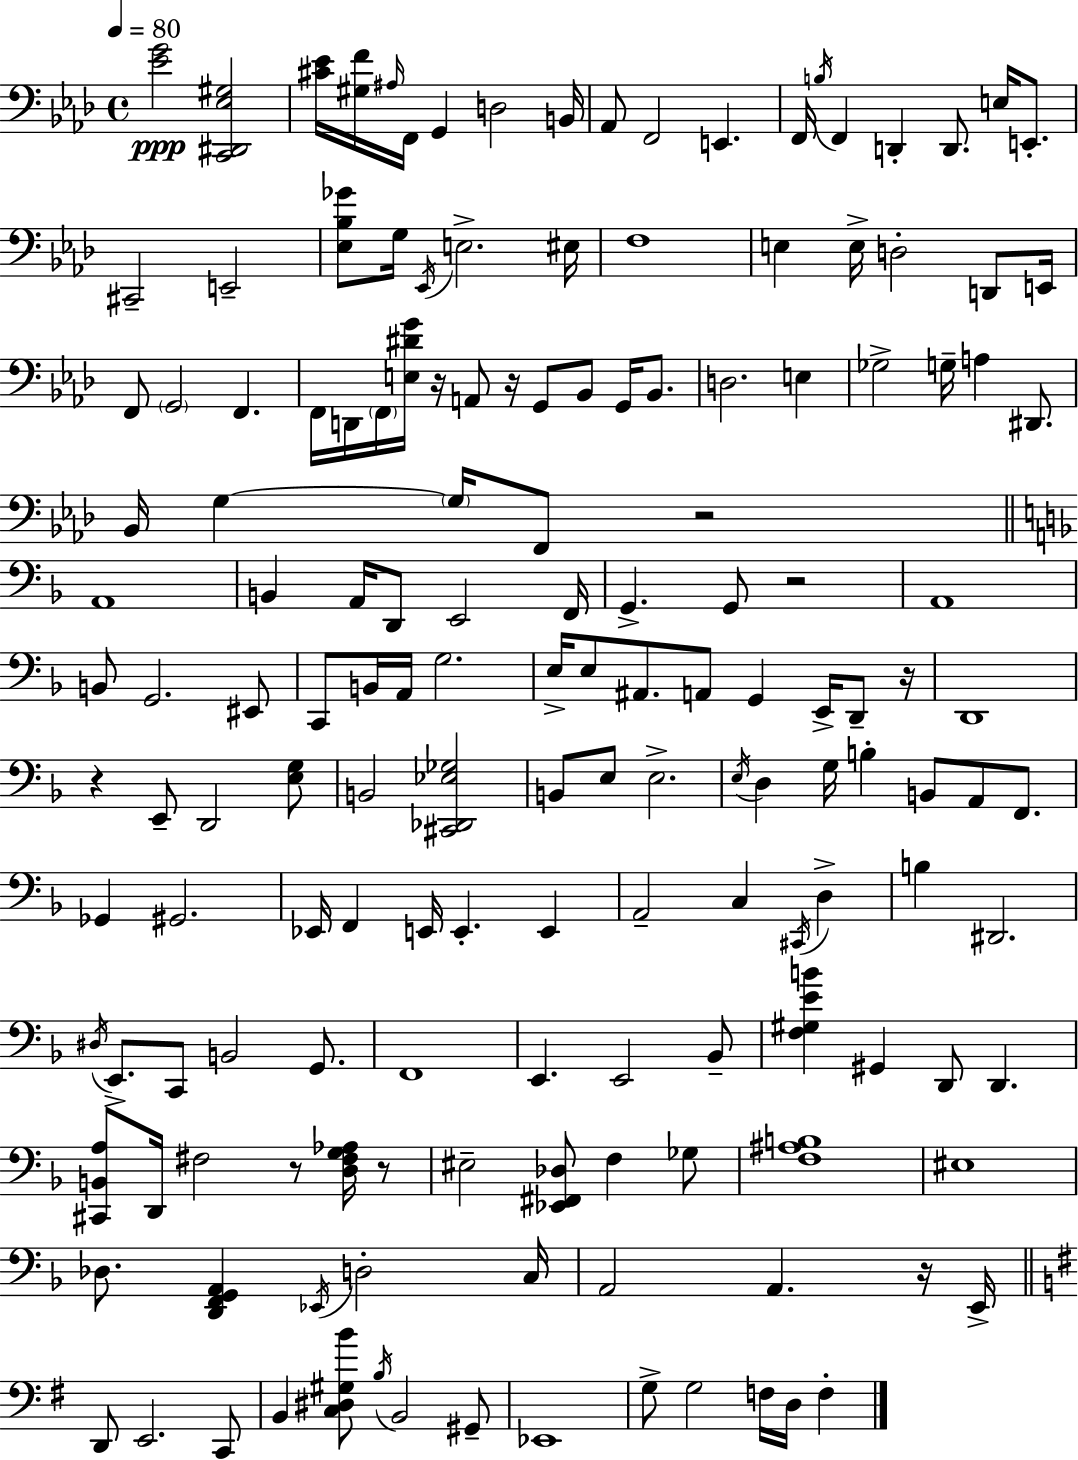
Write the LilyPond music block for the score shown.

{
  \clef bass
  \time 4/4
  \defaultTimeSignature
  \key aes \major
  \tempo 4 = 80
  <ees' g'>2\ppp <c, dis, ees gis>2 | <cis' ees'>16 <gis f'>16 \grace { ais16 } f,16 g,4 d2 b,16 | aes,8 f,2 e,4. | f,16 \acciaccatura { b16 } f,4 d,4-. d,8. e16 e,8.-. | \break cis,2-- e,2-- | <ees bes ges'>8 g16 \acciaccatura { ees,16 } e2.-> eis16 | f1 | e4 e16-> d2-. d,8 e,16 | \break f,8 \parenthesize g,2 f,4. | f,16 d,16 \parenthesize f,16 <e dis' g'>16 r16 a,8 r16 g,8 bes,8 g,16 bes,8. | d2. e4 | ges2-> g16-- a4 dis,8. | \break bes,16 g4~ \parenthesize g16 f,8 r2 | \bar "||" \break \key f \major a,1 | b,4 a,16 d,8 e,2 f,16 | g,4.-> g,8 r2 | a,1 | \break b,8 g,2. eis,8 | c,8 b,16 a,16 g2. | e16-> e8 ais,8. a,8 g,4 e,16-> d,8-- r16 | d,1 | \break r4 e,8-- d,2 <e g>8 | b,2 <cis, des, ees ges>2 | b,8 e8 e2.-> | \acciaccatura { e16 } d4 g16 b4-. b,8 a,8 f,8. | \break ges,4 gis,2. | ees,16 f,4 e,16 e,4.-. e,4 | a,2-- c4 \acciaccatura { cis,16 } d4-> | b4 dis,2. | \break \acciaccatura { dis16 } e,8.-> c,8 b,2 g,8. | f,1 | e,4. e,2 bes,8-- | <f gis e' b'>4 gis,4 d,8 d,4. | \break <cis, b, a>8 d,16 fis2 r8 <d fis g aes>16 r8 | eis2-- <ees, fis, des>8 f4 ges8 | <f ais b>1 | eis1 | \break des8. <d, f, g, a,>4 \acciaccatura { ees,16 } d2-. c16 | a,2 a,4. r16 e,16-> | \bar "||" \break \key g \major d,8 e,2. c,8 | b,4 <c dis gis b'>8 \acciaccatura { b16 } b,2 gis,8-- | ees,1 | g8-> g2 f16 d16 f4-. | \break \bar "|."
}